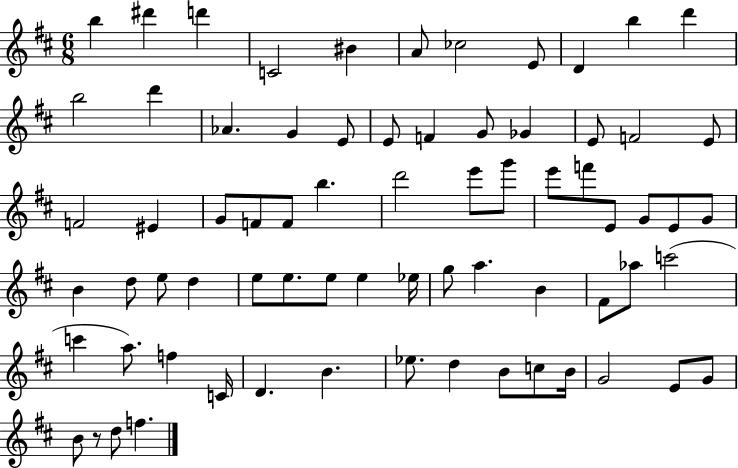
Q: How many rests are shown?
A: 1